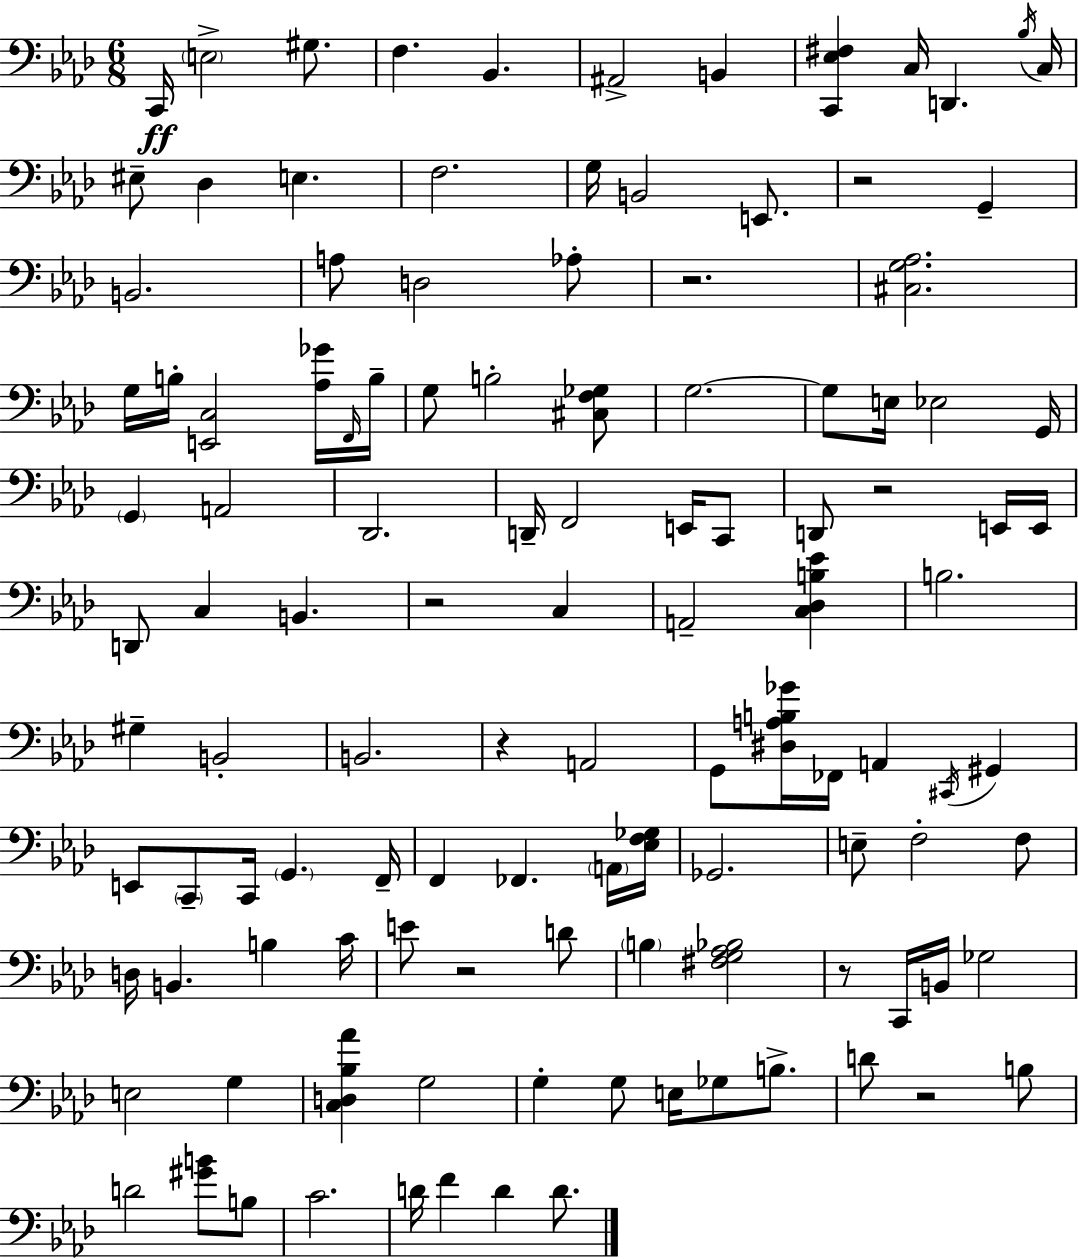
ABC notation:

X:1
T:
M:6/8
L:1/8
K:Ab clef=bass
!ff!C,,/2 !accent!=E,4 ^G,3/2 | F,3 B,,3 | !accent!^A,,4 =B,,2 | [C,,E,^F,]2 C,/2 =D,,3 {/B,/2} C,/2 |
!tenuto!^E, D,2 =E,3 | F,6 | G,/2 =B,,4 =E,,3/2 | z4 !tenuto!G,,2 |
=B,,6 | =A, =D,4 ._A, | z6 | [^C,G,A,]6 |
G,/2 .=B,/2 [=E,,C,]4 [A,_G]/2 {F,,/2} !tenuto!=B,/2 | G, .=B,4 [^C,F,_G,] | G,6- | G, =E,/2 _E,4 G,,/2 |
G,,2 =A,,4 | D,,6 | !tenuto!=D,,/2 F,,4 =E,,/2 C,, | =D,, z4 =E,,/2 =E,,/2 |
=D,, C,2 =B,,3 | z4 C,2 | !tenuto!=A,,4 [C,D,=B,E]2 | =B,6 |
!tenuto!^G,2 .=B,,4 | =B,,6 | z2 =A,,4 | G,, [^D,=A,=B,_G]/2 _F,,/2 =A,,2 {/^C,,/2} ^G,,2 |
=E,, !tenuto!C,, C,,/2 G,,3 !tenuto!F,,/2 | F,,2 _F,,3 =A,,/2 [E,=F,_G,]/2 | _G,,6 | !tenuto!=E, .F,4 F, |
=D,/2 =B,,3 =B,2 C/2 | =E z4 =D | =B,2 [^F,G,A,_B,]4 | z C,,/2 =B,,/2 _G,4 |
=E,4 G,2 | [C,=D,B,A]2 G,4 | .G,2 G, =E,/2 _G, !accent!=B,3/2 | =D z4 =B, |
=D4 [^G=B] =B, | C6 | =D/2 F2 =D2 =D3/2 |]